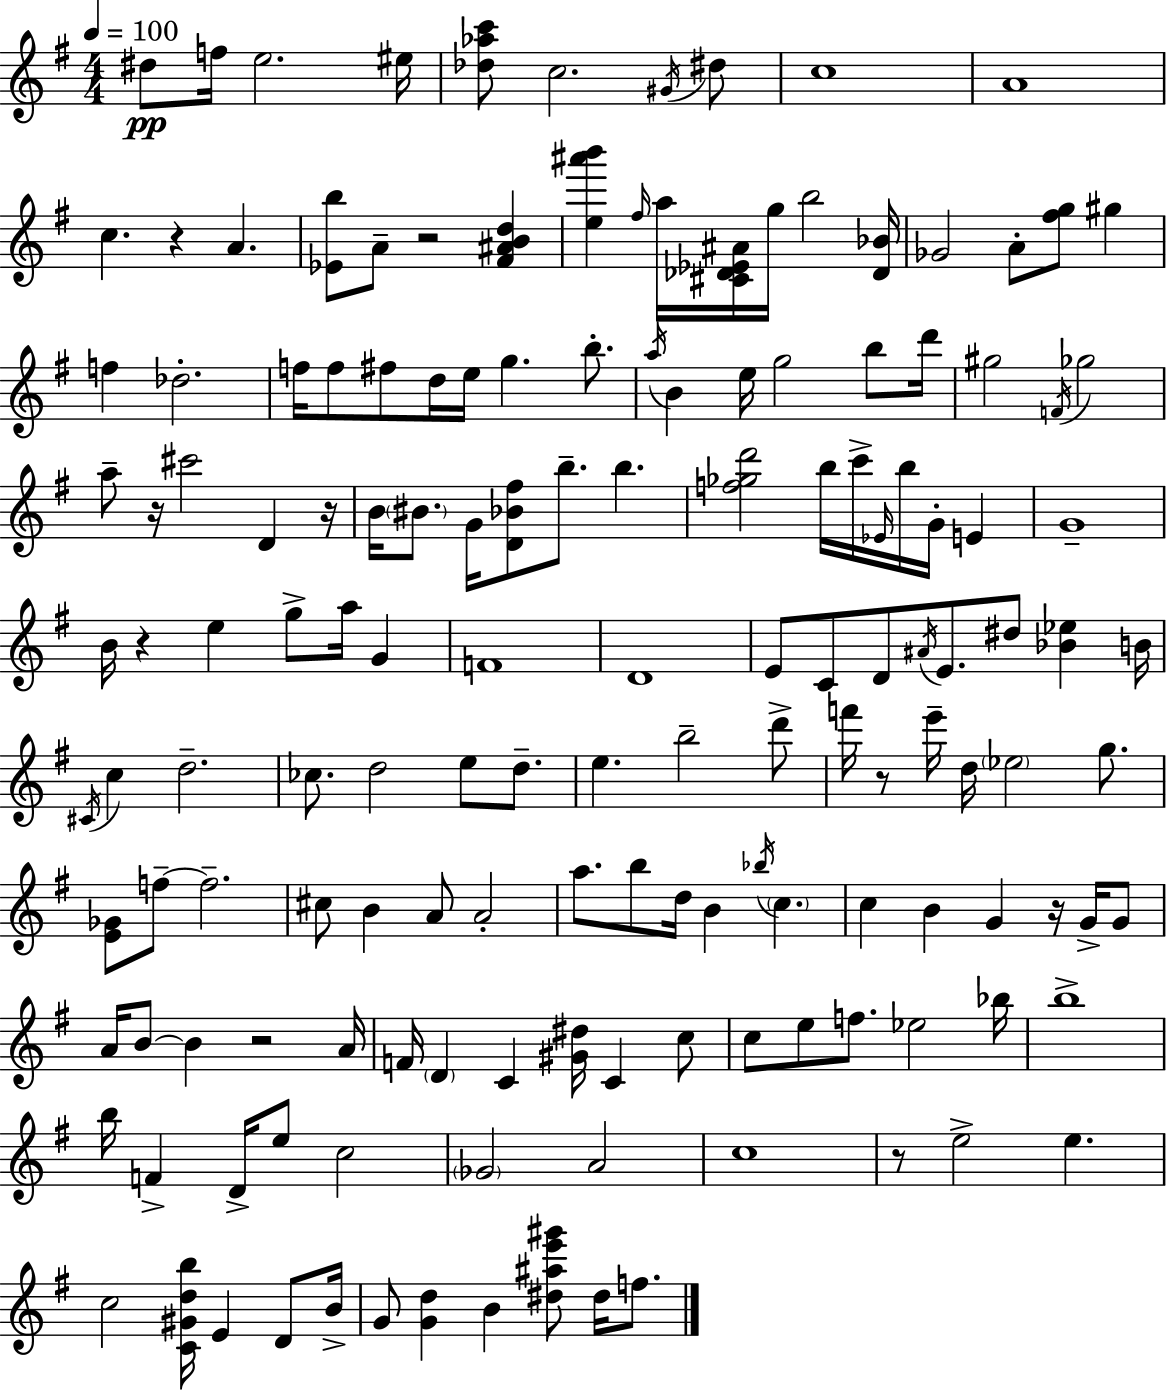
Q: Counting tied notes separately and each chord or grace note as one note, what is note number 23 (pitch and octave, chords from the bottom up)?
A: Gb4